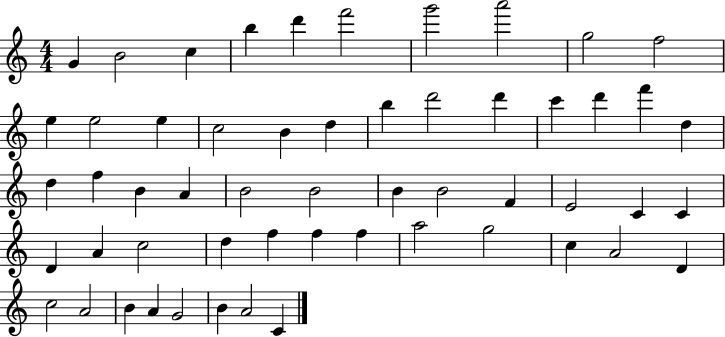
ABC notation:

X:1
T:
M:4/4
L:1/8
K:C
G2 B4 c2 | b2 d'2 f'4 | g'4 a'4 | g4 f4 |
e2 e4 e2 | c4 B2 d2 | b2 d'4 d'2 | c'2 d'2 f'2 d2 |
d2 f2 B2 A2 | B4 B4 | B2 B4 F2 | E4 C2 C2 |
D2 A2 c4 | d2 f2 f2 f2 | a4 g4 | c2 A4 D2 |
c4 A4 | B2 A2 G4 | B2 A4 C2 |]